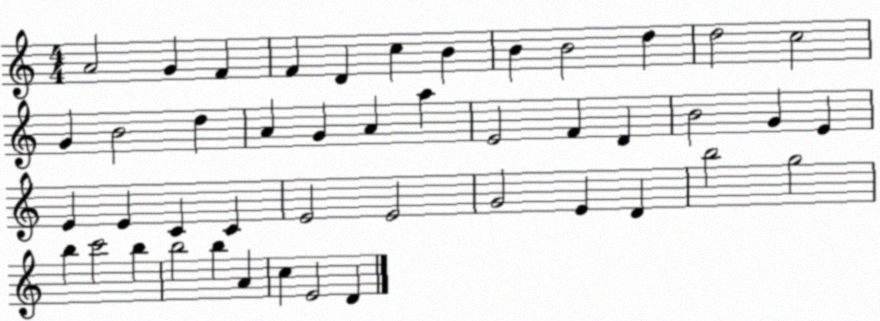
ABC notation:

X:1
T:
M:4/4
L:1/8
K:C
A4 G2 F2 | F2 D2 c2 B2 | B2 B4 d2 | d4 c4 |
G2 B4 d2 | A2 G2 A2 a2 | E4 F2 D2 | B4 G2 E2 |
E2 E2 C2 C2 | E4 E4 | G4 E2 D2 | b4 g4 |
b2 c'4 b2 | b4 b2 A2 | c2 E4 D2 |]